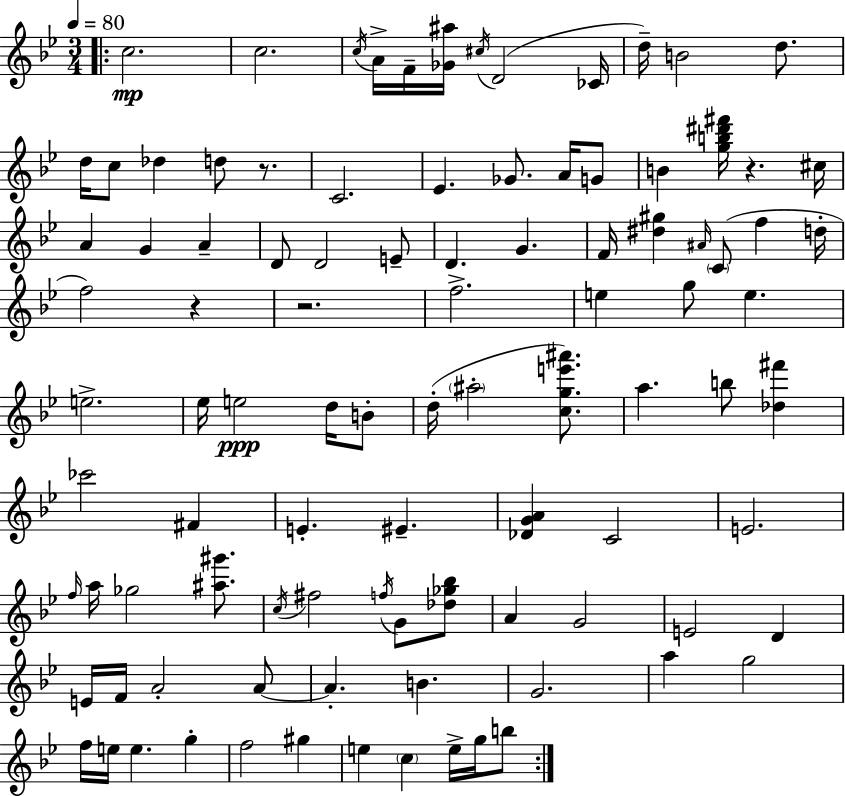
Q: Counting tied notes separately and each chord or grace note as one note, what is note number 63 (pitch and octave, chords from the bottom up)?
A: A5